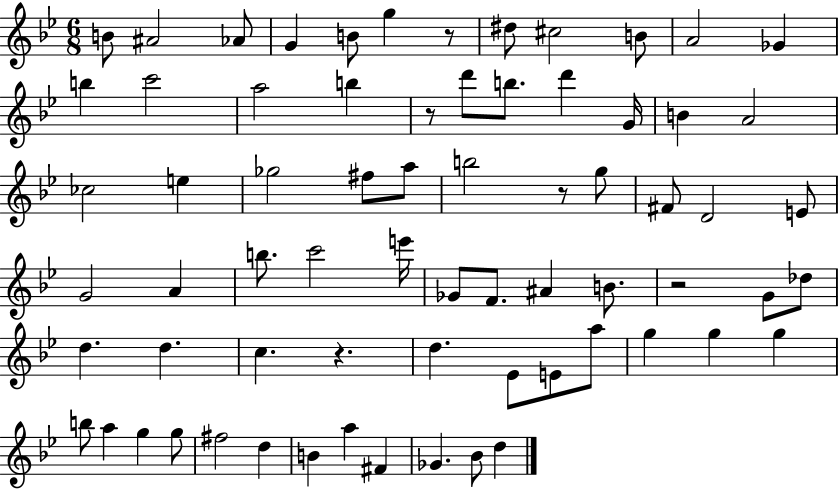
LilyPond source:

{
  \clef treble
  \numericTimeSignature
  \time 6/8
  \key bes \major
  b'8 ais'2 aes'8 | g'4 b'8 g''4 r8 | dis''8 cis''2 b'8 | a'2 ges'4 | \break b''4 c'''2 | a''2 b''4 | r8 d'''8 b''8. d'''4 g'16 | b'4 a'2 | \break ces''2 e''4 | ges''2 fis''8 a''8 | b''2 r8 g''8 | fis'8 d'2 e'8 | \break g'2 a'4 | b''8. c'''2 e'''16 | ges'8 f'8. ais'4 b'8. | r2 g'8 des''8 | \break d''4. d''4. | c''4. r4. | d''4. ees'8 e'8 a''8 | g''4 g''4 g''4 | \break b''8 a''4 g''4 g''8 | fis''2 d''4 | b'4 a''4 fis'4 | ges'4. bes'8 d''4 | \break \bar "|."
}